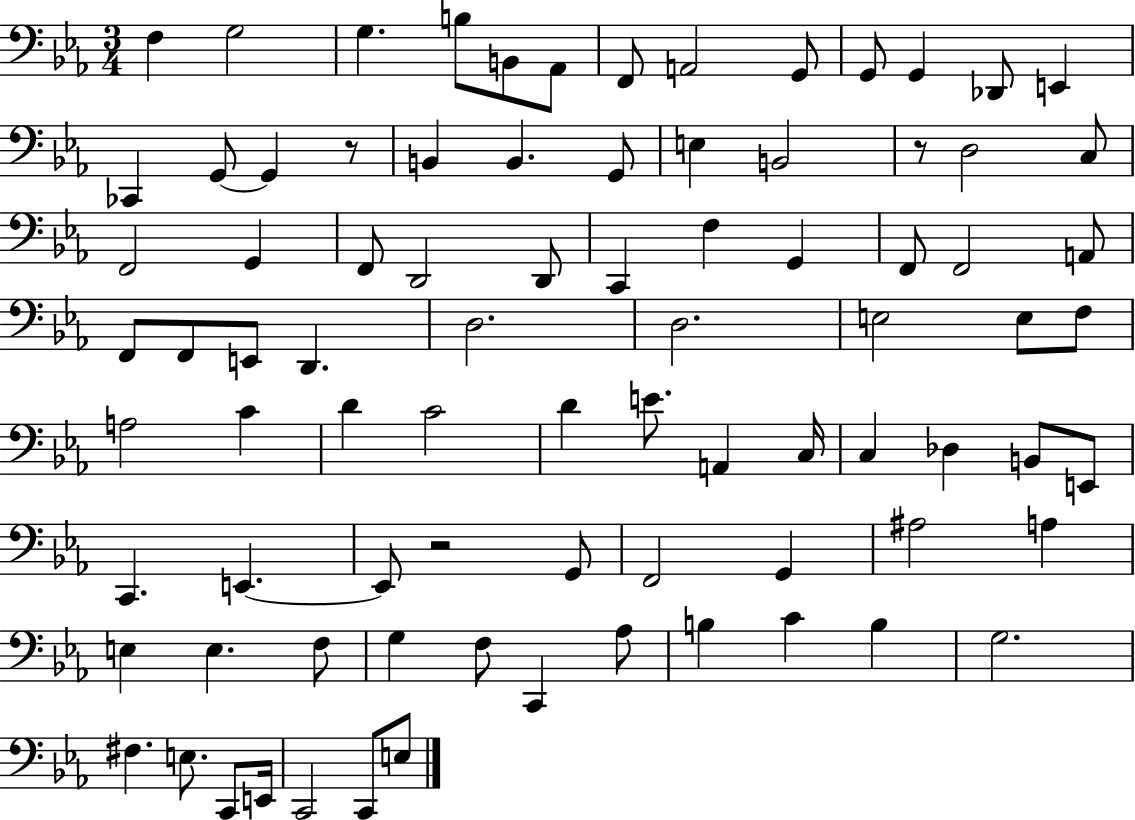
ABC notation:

X:1
T:
M:3/4
L:1/8
K:Eb clef=bass
F,2 G,4 | G,3 =B, =B,, A,, | F,, =A,,4 G,, | G,, G,,2 _D,, =E,,2 |
_C,,2 G,,- G,,2 z | =B,,2 =B,,3 G,, | =E,2 =B,,4 | z D,4 C, |
F,,4 G,,2 | F,, D,,4 D,, | C,,2 F,2 G,,2 | F,, F,,4 =A,, |
F,, F,, =E,, D,,3 | D,6 | D,6 | =E,4 =E, F, |
=A,4 C2 | D2 C4 | D2 =E3/2 =A,,2 C,/2 | C,2 _D,2 =B,, =E,, |
C,,3 =E,,3- | =E,, z4 G,, | F,,4 G,,2 | ^A,4 =A,2 |
=E,2 =E,3 F, | G,2 F, C,,2 A, | =B,2 C2 =B,2 | G,6 |
^F,3 =E,3/2 C,, =E,,/2 | C,,4 C,, =E, |]